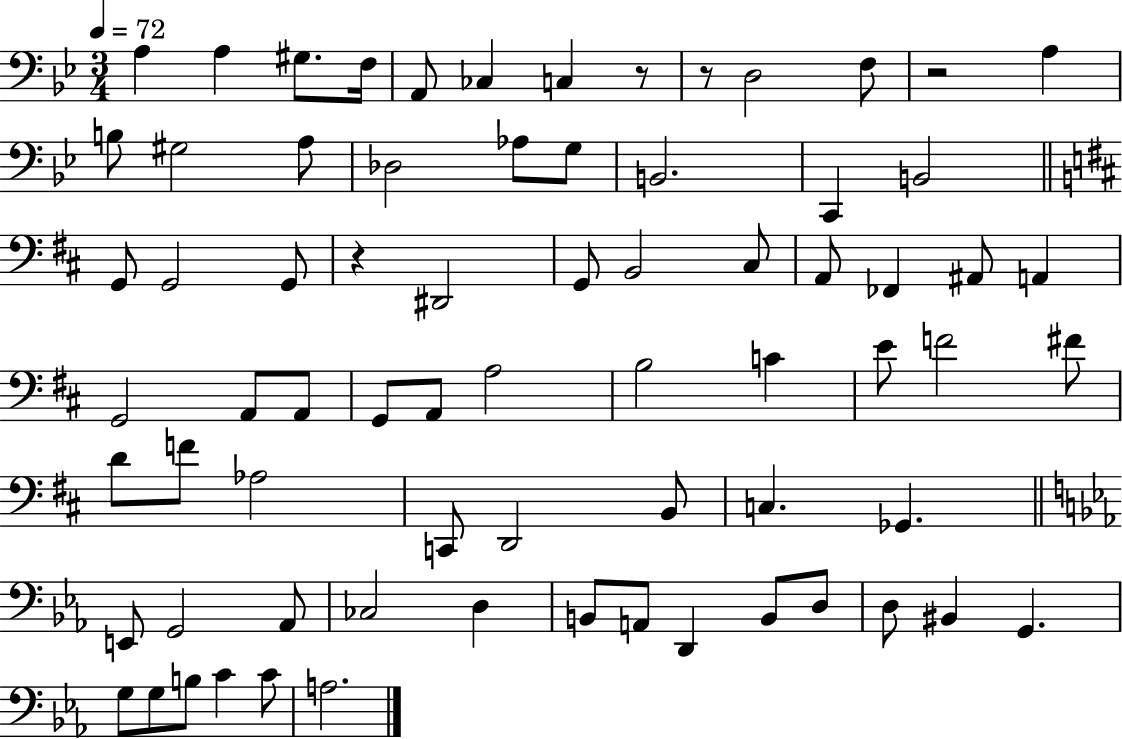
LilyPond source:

{
  \clef bass
  \numericTimeSignature
  \time 3/4
  \key bes \major
  \tempo 4 = 72
  a4 a4 gis8. f16 | a,8 ces4 c4 r8 | r8 d2 f8 | r2 a4 | \break b8 gis2 a8 | des2 aes8 g8 | b,2. | c,4 b,2 | \break \bar "||" \break \key d \major g,8 g,2 g,8 | r4 dis,2 | g,8 b,2 cis8 | a,8 fes,4 ais,8 a,4 | \break g,2 a,8 a,8 | g,8 a,8 a2 | b2 c'4 | e'8 f'2 fis'8 | \break d'8 f'8 aes2 | c,8 d,2 b,8 | c4. ges,4. | \bar "||" \break \key c \minor e,8 g,2 aes,8 | ces2 d4 | b,8 a,8 d,4 b,8 d8 | d8 bis,4 g,4. | \break g8 g8 b8 c'4 c'8 | a2. | \bar "|."
}